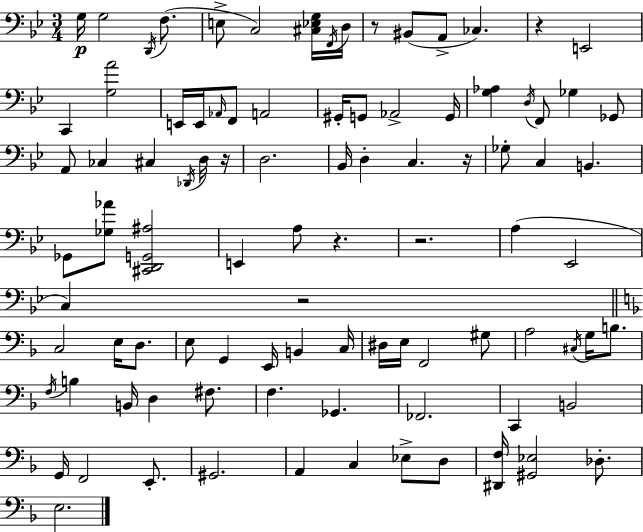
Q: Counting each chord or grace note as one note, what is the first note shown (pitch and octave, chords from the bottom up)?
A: G3